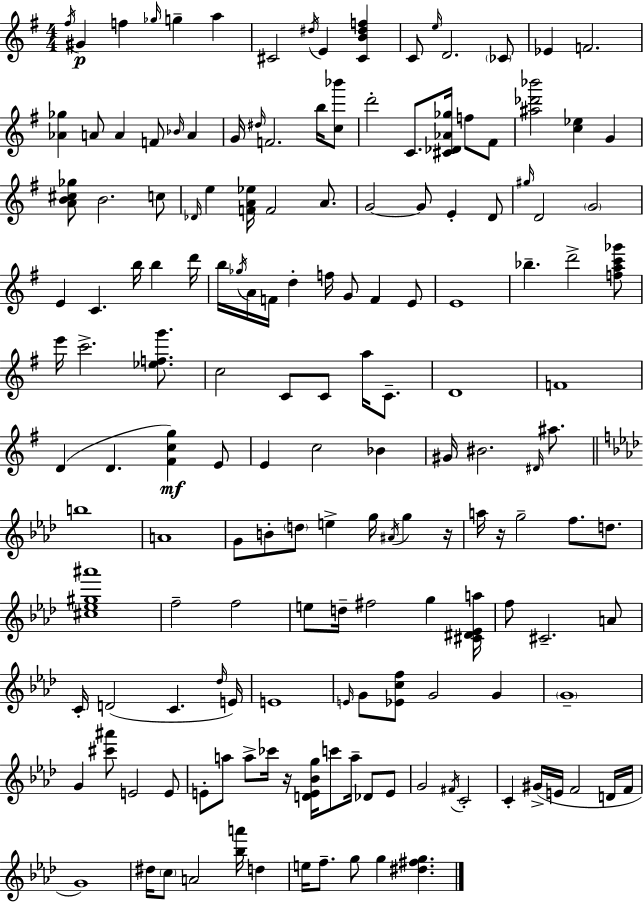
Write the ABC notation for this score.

X:1
T:
M:4/4
L:1/8
K:G
{/f/2} !p!^G2 =f2 {_g/2} !tenuto!=g2 a2 | ^C4 {/^d/2} E2 [^CB^d=f]2 | C {e/2} D6 _C | _E2 =F6 |
[_A_g]2 =A =A2 =F {_B/2} =A2 | G/2 {^d/2} =F6 b/2 [c_b'] | .d'4 C3/2 [^C_D_A_g]/2 =f ^F | [^a_d'_b']4 [c_e]2 G2 |
[AB^c_g] B6 =c | {_D/2} e2 [=FA_e]/2 =F4 A3/2 | G4- G .E2 D | {^g/2} D4 =G4 |
E2 C3 b/2 b2 d'/2 | b/2 {/_g/2} A/2 =F/2 .d2 =f/2 =G =F2 E | E8 | !tenuto!_b3 !accent!d'4 [=fac'_g'] |
e'/2 !accent!c'6 [_e=fg']3/2 | c4 C C a/2 !tenuto!C3/2 | D8 | =F8 |
(D2 D3 !mf![Fcg]2) E | E2 c4 _B2 | ^G/2 ^B6 {^D/2} ^a3/2 ||
K:Ab
=b8 | =A8 | G .=B =d !accent!=e2 g/2 {/^A/2} g2 z/2 | =a/2 z/2 !tenuto!g4 f3/2 =d3/2 |
[^ce^g^a']8 | !tenuto!f4 f4 | =e !tenuto!=d/2 ^f4 g2 [^C^D_E=a]/2 | f !tenuto!^C6 =A |
.C/2 (=D4 C3 {_d/2} =E/2) | =E8 | {=E/2} G [_Ecf] G4 G2 | !tenuto!G8 |
G2 [^c'^a'] =E4 =E | .=E =a !accent!=a _c'/2 z/2 [=D=EBg]/2 =c' !tenuto!=a/2 _D =E | G4 {/^F/2} .C4 | .C2 (!accent!^G/2 =E/2 F4 =D/2 F/2 |
G8) | ^d/2 c =A4 [b=a']/2 =d2 | =e/2 !tenuto!f3/2 g g2 [^d^fg]3 |]